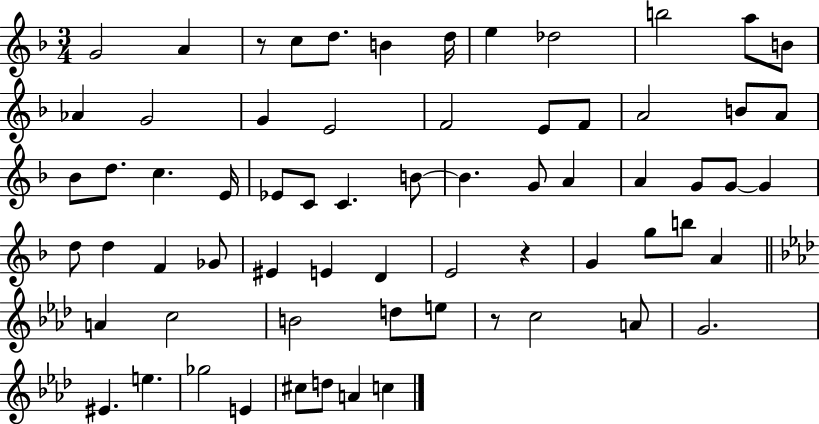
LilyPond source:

{
  \clef treble
  \numericTimeSignature
  \time 3/4
  \key f \major
  g'2 a'4 | r8 c''8 d''8. b'4 d''16 | e''4 des''2 | b''2 a''8 b'8 | \break aes'4 g'2 | g'4 e'2 | f'2 e'8 f'8 | a'2 b'8 a'8 | \break bes'8 d''8. c''4. e'16 | ees'8 c'8 c'4. b'8~ | b'4. g'8 a'4 | a'4 g'8 g'8~ g'4 | \break d''8 d''4 f'4 ges'8 | eis'4 e'4 d'4 | e'2 r4 | g'4 g''8 b''8 a'4 | \break \bar "||" \break \key aes \major a'4 c''2 | b'2 d''8 e''8 | r8 c''2 a'8 | g'2. | \break eis'4. e''4. | ges''2 e'4 | cis''8 d''8 a'4 c''4 | \bar "|."
}